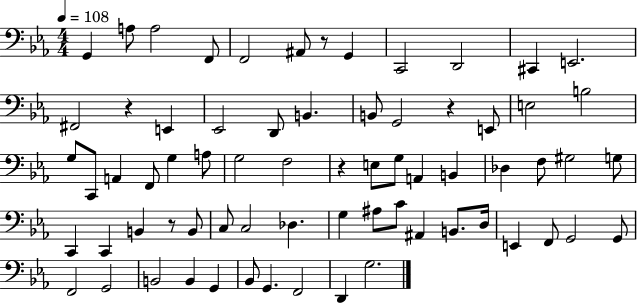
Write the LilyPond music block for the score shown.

{
  \clef bass
  \numericTimeSignature
  \time 4/4
  \key ees \major
  \tempo 4 = 108
  g,4 a8 a2 f,8 | f,2 ais,8 r8 g,4 | c,2 d,2 | cis,4 e,2. | \break fis,2 r4 e,4 | ees,2 d,8 b,4. | b,8 g,2 r4 e,8 | e2 b2 | \break g8 c,8 a,4 f,8 g4 a8 | g2 f2 | r4 e8 g8 a,4 b,4 | des4 f8 gis2 g8 | \break c,4 c,4 b,4 r8 b,8 | c8 c2 des4. | g4 ais8 c'8 ais,4 b,8. d16 | e,4 f,8 g,2 g,8 | \break f,2 g,2 | b,2 b,4 g,4 | bes,8 g,4. f,2 | d,4 g2. | \break \bar "|."
}